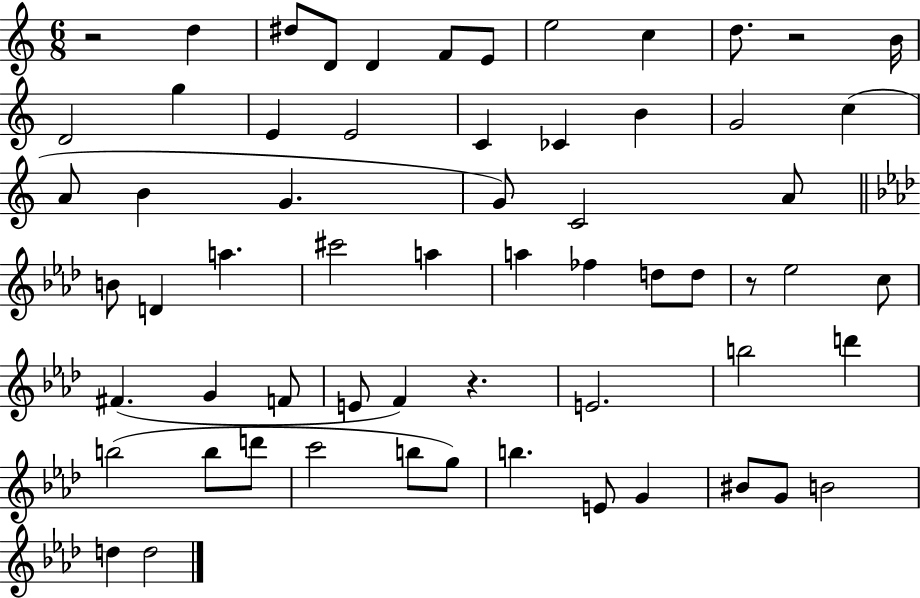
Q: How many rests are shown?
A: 4